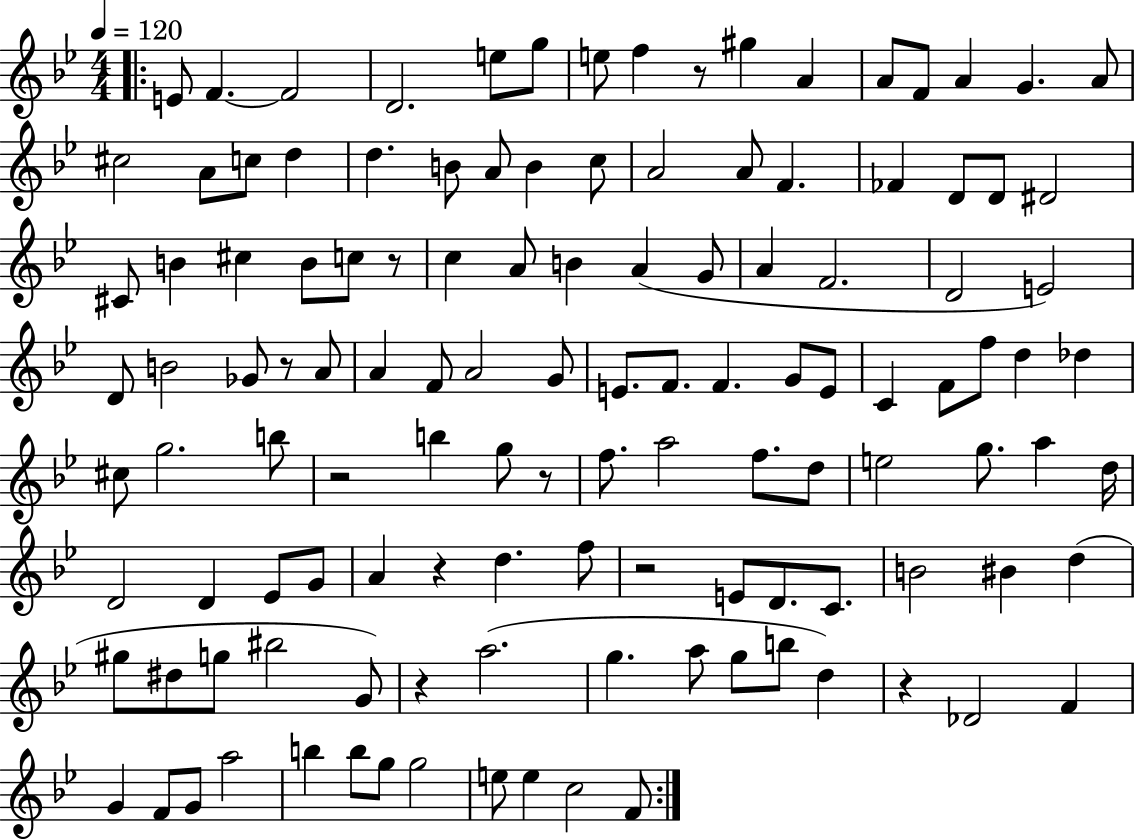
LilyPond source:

{
  \clef treble
  \numericTimeSignature
  \time 4/4
  \key bes \major
  \tempo 4 = 120
  \repeat volta 2 { \bar ".|:" e'8 f'4.~ f'2 | d'2. e''8 g''8 | e''8 f''4 r8 gis''4 a'4 | a'8 f'8 a'4 g'4. a'8 | \break cis''2 a'8 c''8 d''4 | d''4. b'8 a'8 b'4 c''8 | a'2 a'8 f'4. | fes'4 d'8 d'8 dis'2 | \break cis'8 b'4 cis''4 b'8 c''8 r8 | c''4 a'8 b'4 a'4( g'8 | a'4 f'2. | d'2 e'2) | \break d'8 b'2 ges'8 r8 a'8 | a'4 f'8 a'2 g'8 | e'8. f'8. f'4. g'8 e'8 | c'4 f'8 f''8 d''4 des''4 | \break cis''8 g''2. b''8 | r2 b''4 g''8 r8 | f''8. a''2 f''8. d''8 | e''2 g''8. a''4 d''16 | \break d'2 d'4 ees'8 g'8 | a'4 r4 d''4. f''8 | r2 e'8 d'8. c'8. | b'2 bis'4 d''4( | \break gis''8 dis''8 g''8 bis''2 g'8) | r4 a''2.( | g''4. a''8 g''8 b''8 d''4) | r4 des'2 f'4 | \break g'4 f'8 g'8 a''2 | b''4 b''8 g''8 g''2 | e''8 e''4 c''2 f'8 | }
}